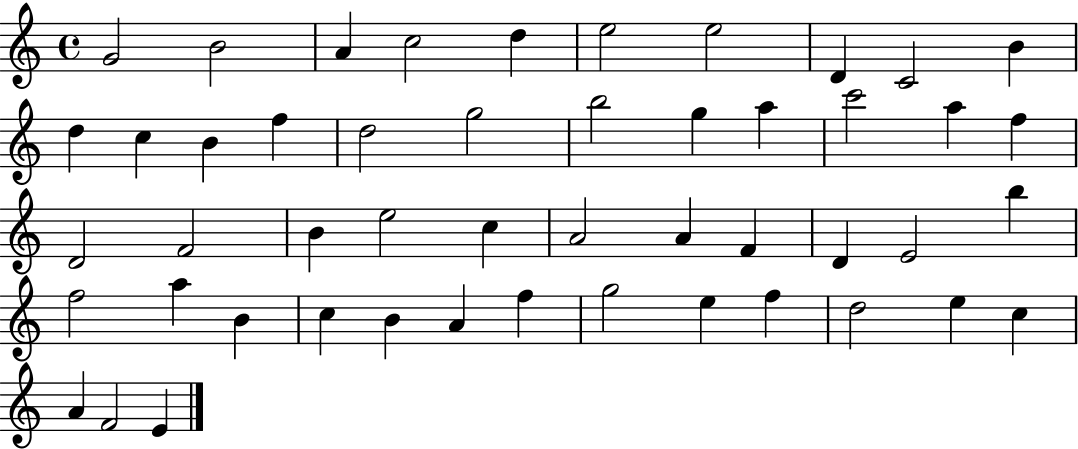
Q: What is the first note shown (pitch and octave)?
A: G4